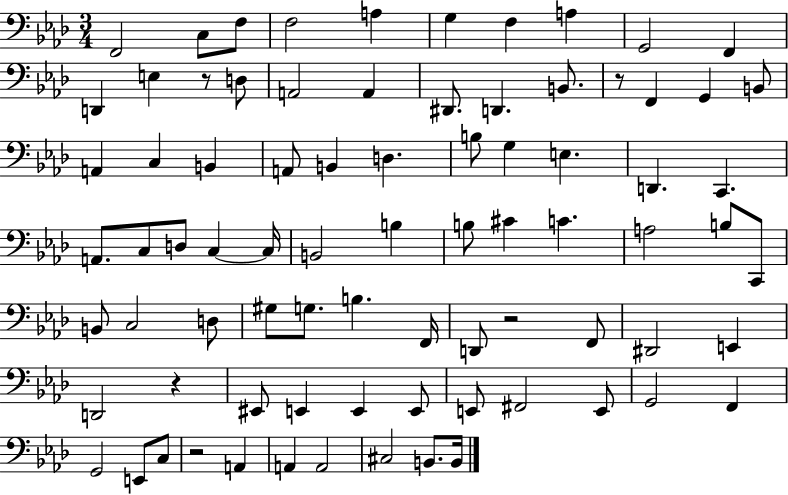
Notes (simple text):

F2/h C3/e F3/e F3/h A3/q G3/q F3/q A3/q G2/h F2/q D2/q E3/q R/e D3/e A2/h A2/q D#2/e. D2/q. B2/e. R/e F2/q G2/q B2/e A2/q C3/q B2/q A2/e B2/q D3/q. B3/e G3/q E3/q. D2/q. C2/q. A2/e. C3/e D3/e C3/q C3/s B2/h B3/q B3/e C#4/q C4/q. A3/h B3/e C2/e B2/e C3/h D3/e G#3/e G3/e. B3/q. F2/s D2/e R/h F2/e D#2/h E2/q D2/h R/q E#2/e E2/q E2/q E2/e E2/e F#2/h E2/e G2/h F2/q G2/h E2/e C3/e R/h A2/q A2/q A2/h C#3/h B2/e. B2/s